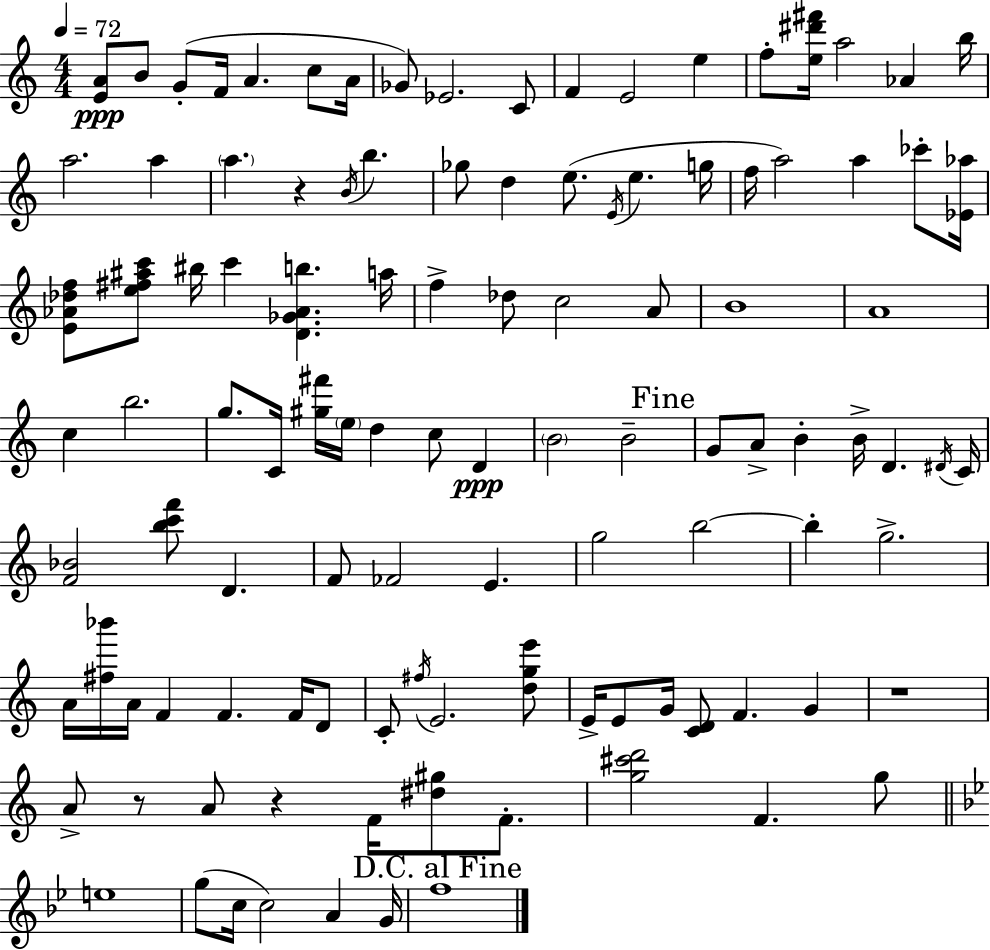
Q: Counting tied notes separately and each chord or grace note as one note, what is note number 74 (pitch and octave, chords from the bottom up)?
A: G5